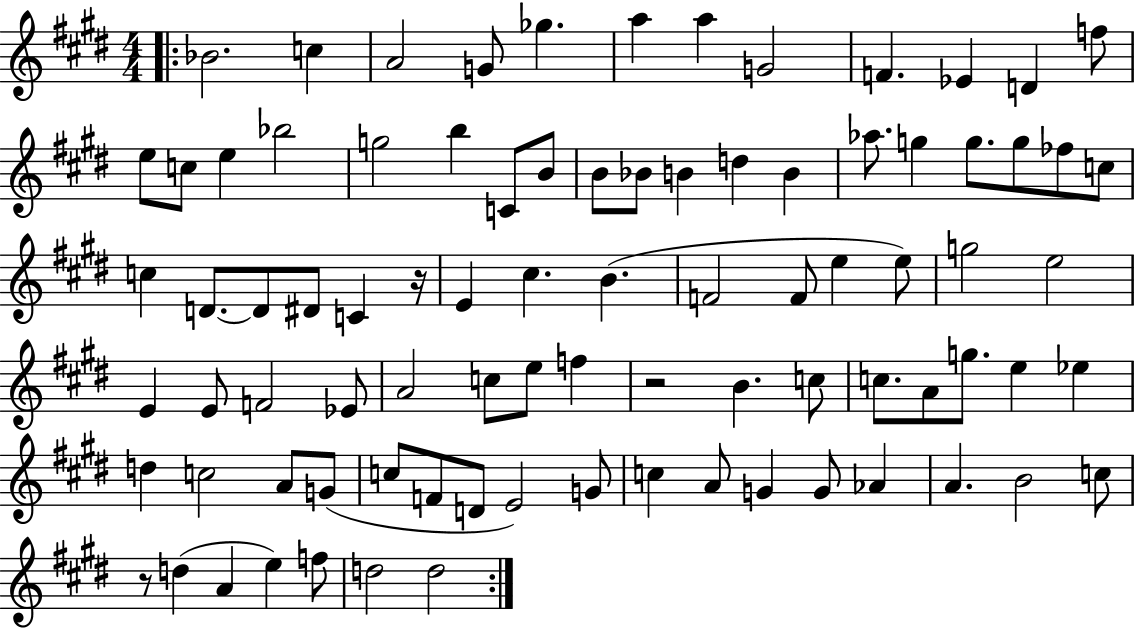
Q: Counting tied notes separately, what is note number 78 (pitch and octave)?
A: D5